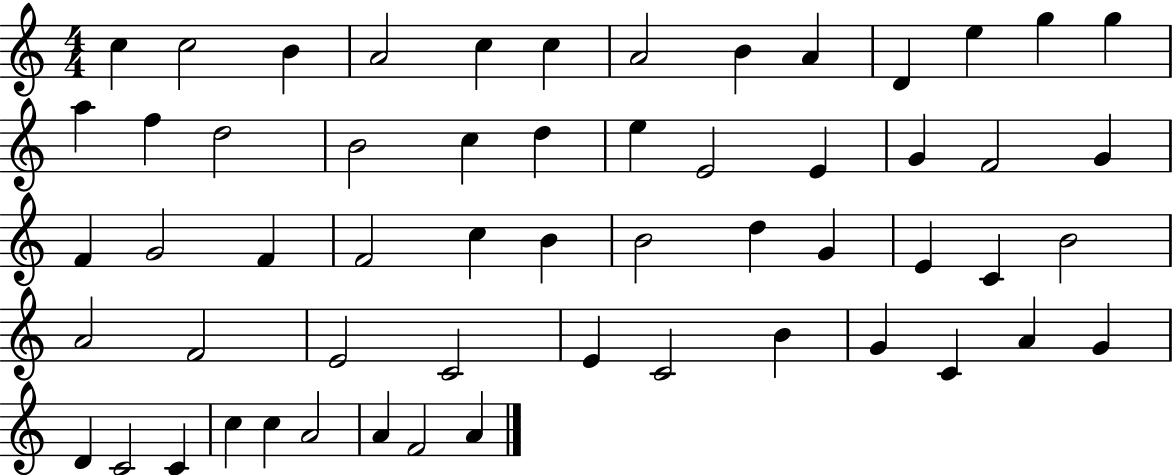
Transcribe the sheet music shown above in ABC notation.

X:1
T:
M:4/4
L:1/8
K:C
c2 c4 B2 | A4 c2 c2 | A4 B2 A2 | D2 e2 g2 g2 |
a2 f2 d4 | B4 c2 d2 | e2 E4 E2 | G2 F4 G2 |
F2 G4 F2 | F4 c2 B2 | B4 d2 G2 | E2 C2 B4 |
A4 F4 | E4 C4 | E2 C4 B2 | G2 C2 A2 G2 |
D2 C4 C2 | c2 c2 A4 | A2 F4 A2 |]